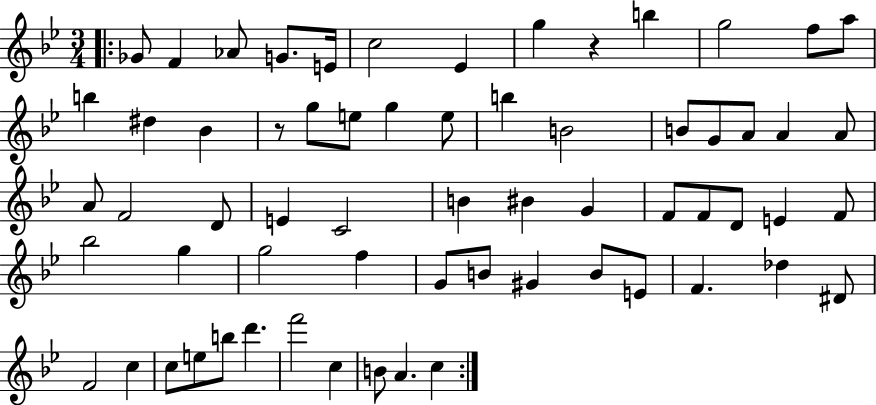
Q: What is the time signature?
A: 3/4